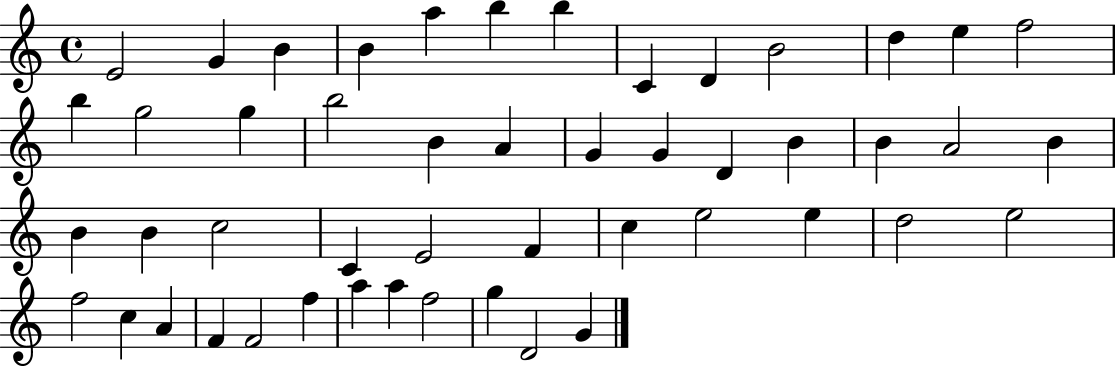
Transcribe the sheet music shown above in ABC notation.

X:1
T:
M:C
L:1/8
K:C
E4 G2 B2 | B2 a2 b2 b2 | C2 D2 B4 | d2 e2 f4 |
b2 g4 g2 | b4 B2 A2 | G2 G2 D2 B2 | B2 A4 B2 |
B2 B2 c4 | C2 E4 F2 | c2 e4 e2 | d4 e4 |
f4 c2 A2 | F2 F4 f2 | a2 a2 f4 | g2 D4 G2 |]